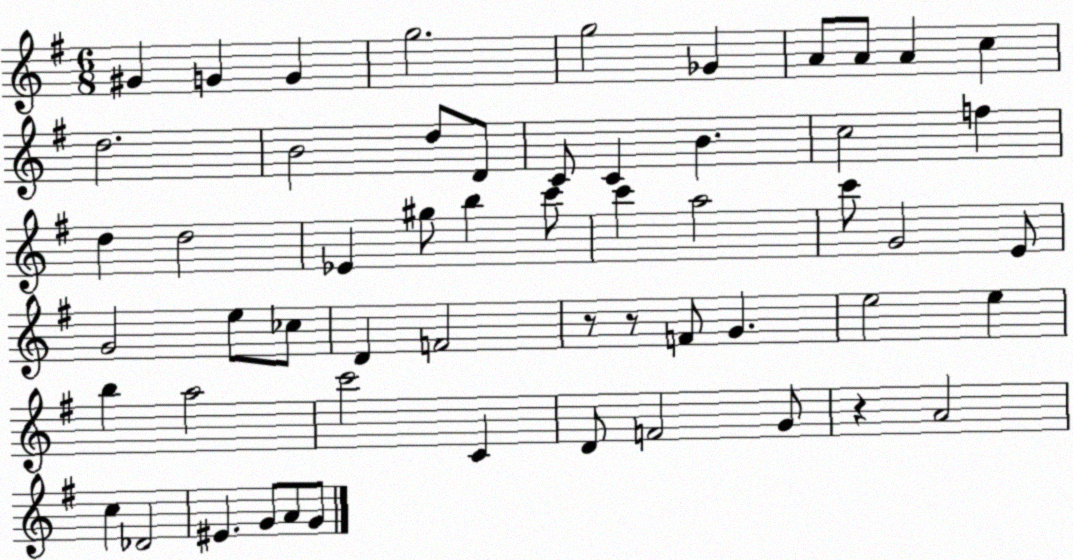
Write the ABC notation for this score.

X:1
T:
M:6/8
L:1/8
K:G
^G2 =G2 =G2 | g6 | g4 _G2 | A A A2 c2 |
d6 | B4 d D | C C2 B3 | c4 =f2 |
d2 d4 | _E2 ^g b2 c' | c'2 a4 | c' G4 E |
G4 e _c | D2 =F4 | z z =F G3 | e4 e2 |
b2 a4 | c'4 C2 | D =F4 G | z2 A4 |
c2 _D4 | ^E3 G A G |]